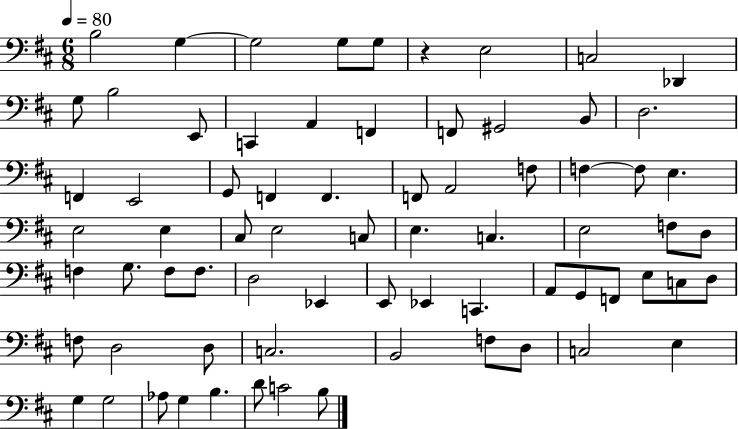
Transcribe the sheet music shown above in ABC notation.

X:1
T:
M:6/8
L:1/8
Q:1/4=80
K:D clef=bass
B,4 G,2- | G,4 G, G, | z2 E,4 | =C,4 _D,,2 |
G, B,4 E,, | =C,,2 A,,2 =F,,2 | =F,, ^G,,4 B,, | D,6 |
=F,,2 E,,4 | G,, =F,,2 =F,,3 | =F,, A,,4 =F, | =F,2- =F, E,3 |
E,4 E,2 | C, E,4 =C, | E,3 =C,3 | E,4 =F, D, |
=F,2 G,3/2 =F, =F,3/2 | D,4 _E,,2 | E,, _E,,2 =C,,3 | A,, G,, =F,, E, =C, D, |
=F, D,4 D, | =C,6 | B,,4 =F, D, | =C,4 E,2 |
G,2 G,4 | _A, G,2 B,3 | D =C4 B, |]